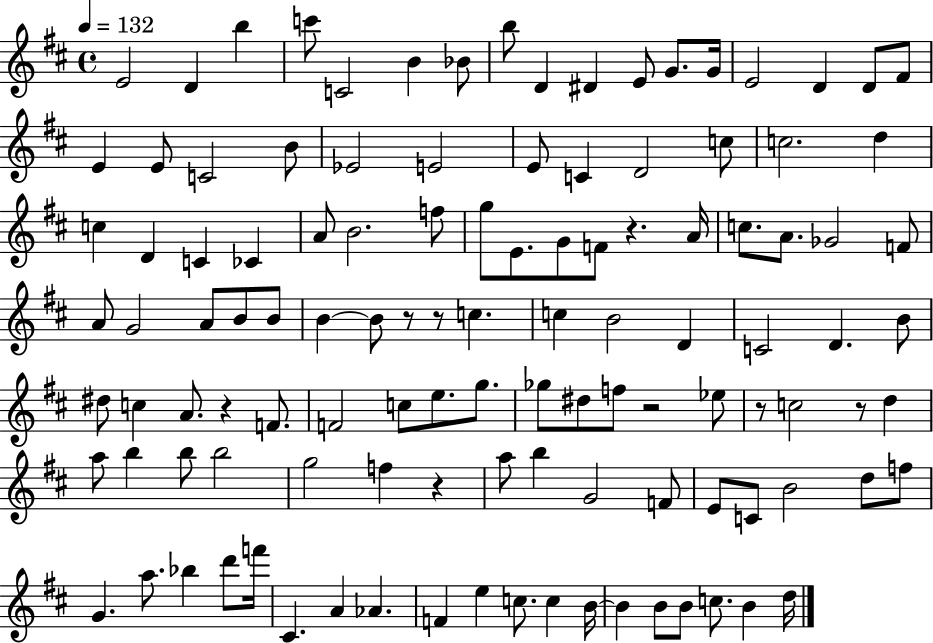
E4/h D4/q B5/q C6/e C4/h B4/q Bb4/e B5/e D4/q D#4/q E4/e G4/e. G4/s E4/h D4/q D4/e F#4/e E4/q E4/e C4/h B4/e Eb4/h E4/h E4/e C4/q D4/h C5/e C5/h. D5/q C5/q D4/q C4/q Cb4/q A4/e B4/h. F5/e G5/e E4/e. G4/e F4/e R/q. A4/s C5/e. A4/e. Gb4/h F4/e A4/e G4/h A4/e B4/e B4/e B4/q B4/e R/e R/e C5/q. C5/q B4/h D4/q C4/h D4/q. B4/e D#5/e C5/q A4/e. R/q F4/e. F4/h C5/e E5/e. G5/e. Gb5/e D#5/e F5/e R/h Eb5/e R/e C5/h R/e D5/q A5/e B5/q B5/e B5/h G5/h F5/q R/q A5/e B5/q G4/h F4/e E4/e C4/e B4/h D5/e F5/e G4/q. A5/e. Bb5/q D6/e F6/s C#4/q. A4/q Ab4/q. F4/q E5/q C5/e. C5/q B4/s B4/q B4/e B4/e C5/e. B4/q D5/s